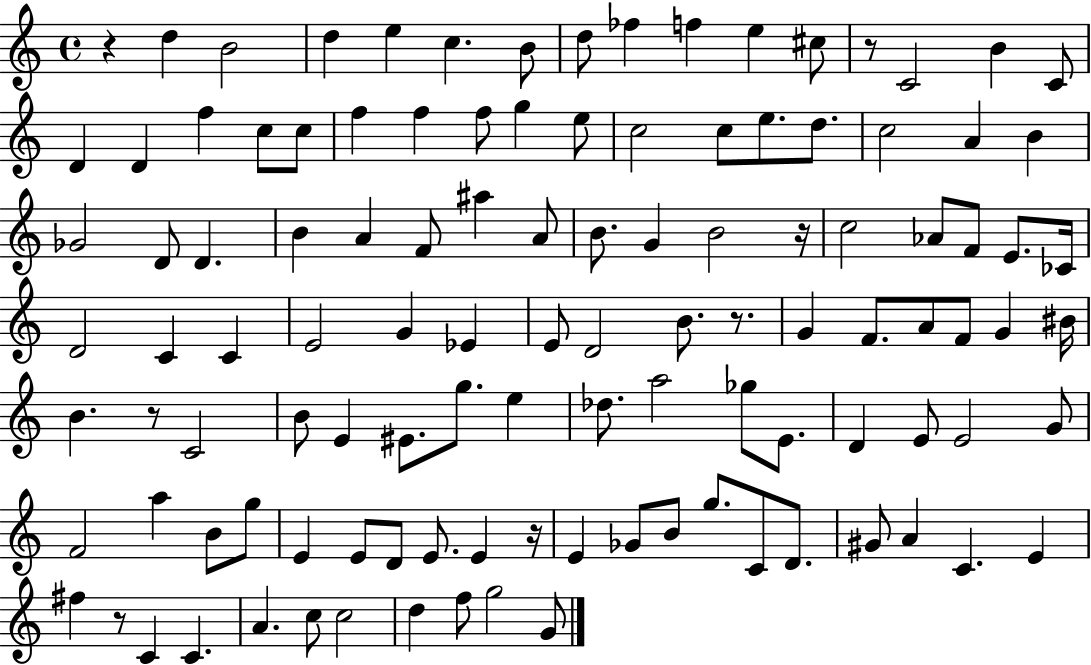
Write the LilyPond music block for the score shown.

{
  \clef treble
  \time 4/4
  \defaultTimeSignature
  \key c \major
  r4 d''4 b'2 | d''4 e''4 c''4. b'8 | d''8 fes''4 f''4 e''4 cis''8 | r8 c'2 b'4 c'8 | \break d'4 d'4 f''4 c''8 c''8 | f''4 f''4 f''8 g''4 e''8 | c''2 c''8 e''8. d''8. | c''2 a'4 b'4 | \break ges'2 d'8 d'4. | b'4 a'4 f'8 ais''4 a'8 | b'8. g'4 b'2 r16 | c''2 aes'8 f'8 e'8. ces'16 | \break d'2 c'4 c'4 | e'2 g'4 ees'4 | e'8 d'2 b'8. r8. | g'4 f'8. a'8 f'8 g'4 bis'16 | \break b'4. r8 c'2 | b'8 e'4 eis'8. g''8. e''4 | des''8. a''2 ges''8 e'8. | d'4 e'8 e'2 g'8 | \break f'2 a''4 b'8 g''8 | e'4 e'8 d'8 e'8. e'4 r16 | e'4 ges'8 b'8 g''8. c'8 d'8. | gis'8 a'4 c'4. e'4 | \break fis''4 r8 c'4 c'4. | a'4. c''8 c''2 | d''4 f''8 g''2 g'8 | \bar "|."
}